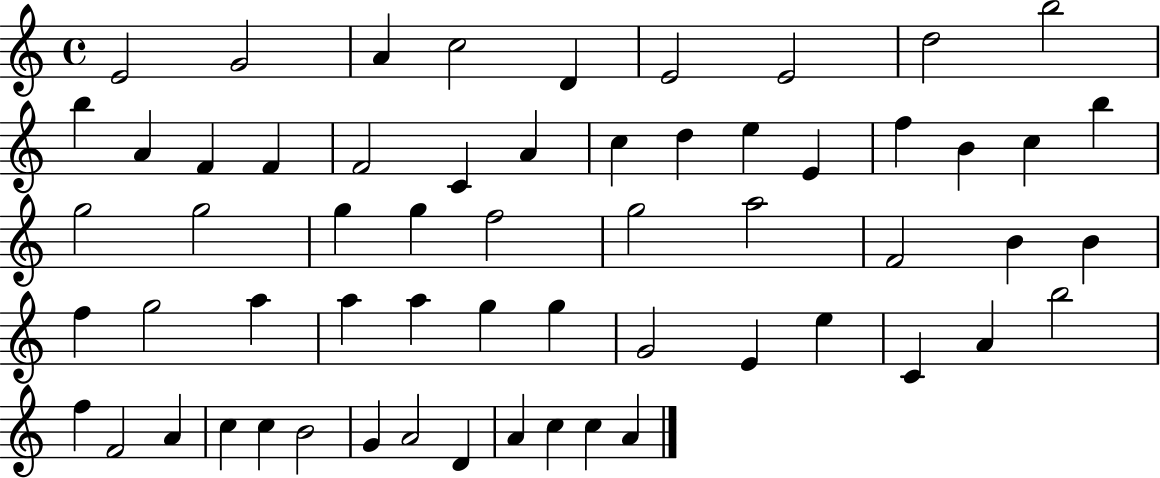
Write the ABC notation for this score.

X:1
T:
M:C
L:1/8
K:C
E4 G4 | A2 c4 D2 | E4 E4 | d4 b4 |
b2 A2 F2 F2 | F4 C2 A2 | c2 d2 e2 E2 | f2 B2 c2 b2 |
g4 g4 | g2 g2 f4 | g4 a4 | F4 B2 B2 |
f2 g4 a2 | a2 a2 g2 g2 | G4 E2 e2 | C2 A2 b4 |
f2 F4 A2 | c2 c2 B4 | G2 A4 D2 | A2 c2 c2 A2 |]